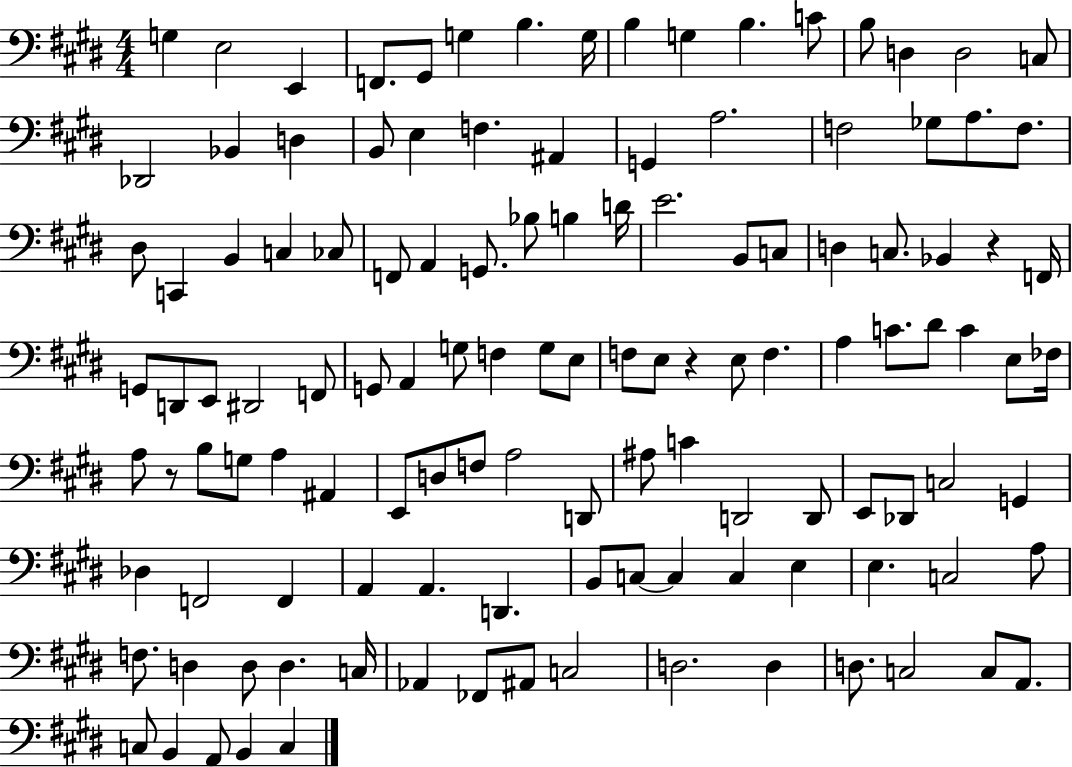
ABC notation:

X:1
T:
M:4/4
L:1/8
K:E clef=bass
=G,2 E,4 E,,2 | =F,,3/2 G,, =G,2 B,3 =G,/2 | B,2 =G,2 B,3 =C | B, =D,2 =D,4 =C, |
_D,,4 _B,,2 =D,2 | B,, E,2 =F,3 ^A,,2 | =G,,2 A,6 | =F,4 _G, A,3/2 =F,3/2 |
D, =C,,2 B,,2 =C,2 _C, | =F,, A,,2 =G,,3/2 _B, =B,2 =D/2 | E6 B,, =C, | =D,2 =C,3/2 _B,,2 z2 =F,,/2 |
=G,, =D,, E,, ^D,,4 =F,, | =G,, A,,2 =G, =F,2 =G, E, | =F, E, z2 E, =F,3 | A,2 =C3/2 D =C2 E, _F,/2 |
A, z B, =G, A,2 ^A,,2 | E,, =D, =F, A,4 =D,, | ^A, =C2 =D,,4 =D,, | E,, _D,, =C,4 =G,,2 |
_D,2 =F,,4 =F,,2 | A,,2 A,,3 =D,,3 | B,, =C,- =C,2 =C,2 E,2 | E,3 =C,4 A, |
=F,3/2 =D,2 =D, =D,3 =C,/2 | _A,,2 _F,, ^A,, =C,4 | =D,6 =D,2 | =D,3/2 =C,4 =C, A,,3/2 |
=C, B,,2 A,, B,,2 =C,2 |]